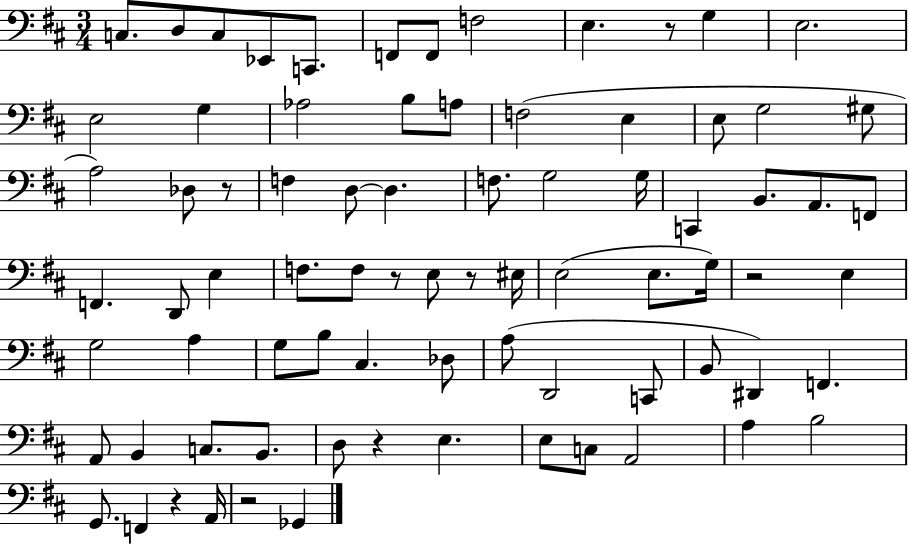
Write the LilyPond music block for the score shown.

{
  \clef bass
  \numericTimeSignature
  \time 3/4
  \key d \major
  c8. d8 c8 ees,8 c,8. | f,8 f,8 f2 | e4. r8 g4 | e2. | \break e2 g4 | aes2 b8 a8 | f2( e4 | e8 g2 gis8 | \break a2) des8 r8 | f4 d8~ d4. | f8. g2 g16 | c,4 b,8. a,8. f,8 | \break f,4. d,8 e4 | f8. f8 r8 e8 r8 eis16 | e2( e8. g16) | r2 e4 | \break g2 a4 | g8 b8 cis4. des8 | a8( d,2 c,8 | b,8 dis,4) f,4. | \break a,8 b,4 c8. b,8. | d8 r4 e4. | e8 c8 a,2 | a4 b2 | \break g,8. f,4 r4 a,16 | r2 ges,4 | \bar "|."
}